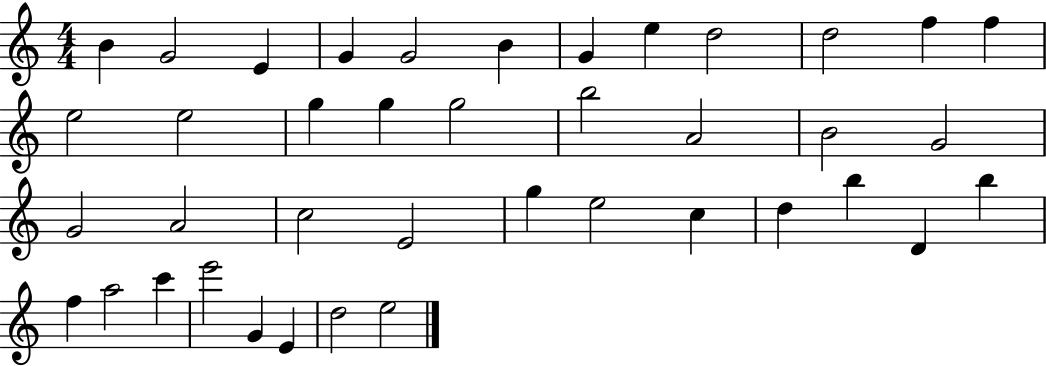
B4/q G4/h E4/q G4/q G4/h B4/q G4/q E5/q D5/h D5/h F5/q F5/q E5/h E5/h G5/q G5/q G5/h B5/h A4/h B4/h G4/h G4/h A4/h C5/h E4/h G5/q E5/h C5/q D5/q B5/q D4/q B5/q F5/q A5/h C6/q E6/h G4/q E4/q D5/h E5/h